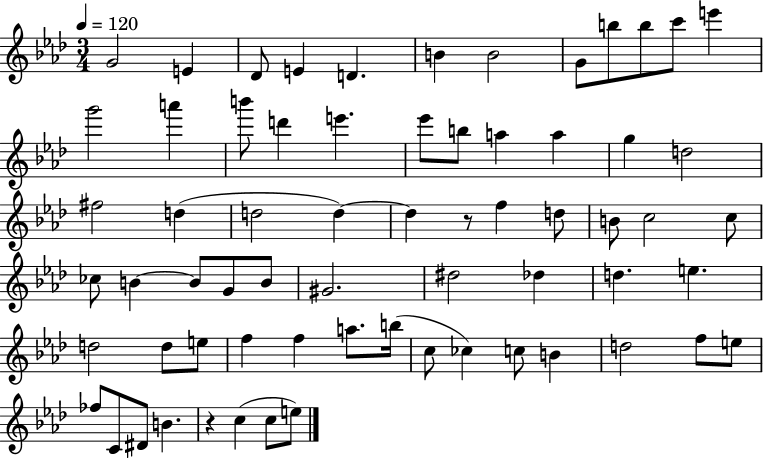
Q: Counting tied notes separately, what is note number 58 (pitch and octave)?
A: Fb5